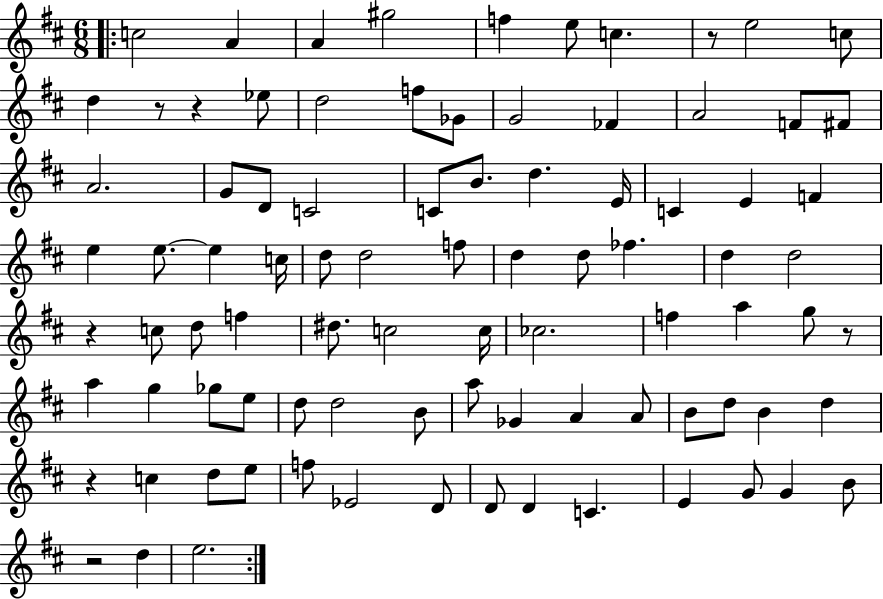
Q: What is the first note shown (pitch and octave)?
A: C5